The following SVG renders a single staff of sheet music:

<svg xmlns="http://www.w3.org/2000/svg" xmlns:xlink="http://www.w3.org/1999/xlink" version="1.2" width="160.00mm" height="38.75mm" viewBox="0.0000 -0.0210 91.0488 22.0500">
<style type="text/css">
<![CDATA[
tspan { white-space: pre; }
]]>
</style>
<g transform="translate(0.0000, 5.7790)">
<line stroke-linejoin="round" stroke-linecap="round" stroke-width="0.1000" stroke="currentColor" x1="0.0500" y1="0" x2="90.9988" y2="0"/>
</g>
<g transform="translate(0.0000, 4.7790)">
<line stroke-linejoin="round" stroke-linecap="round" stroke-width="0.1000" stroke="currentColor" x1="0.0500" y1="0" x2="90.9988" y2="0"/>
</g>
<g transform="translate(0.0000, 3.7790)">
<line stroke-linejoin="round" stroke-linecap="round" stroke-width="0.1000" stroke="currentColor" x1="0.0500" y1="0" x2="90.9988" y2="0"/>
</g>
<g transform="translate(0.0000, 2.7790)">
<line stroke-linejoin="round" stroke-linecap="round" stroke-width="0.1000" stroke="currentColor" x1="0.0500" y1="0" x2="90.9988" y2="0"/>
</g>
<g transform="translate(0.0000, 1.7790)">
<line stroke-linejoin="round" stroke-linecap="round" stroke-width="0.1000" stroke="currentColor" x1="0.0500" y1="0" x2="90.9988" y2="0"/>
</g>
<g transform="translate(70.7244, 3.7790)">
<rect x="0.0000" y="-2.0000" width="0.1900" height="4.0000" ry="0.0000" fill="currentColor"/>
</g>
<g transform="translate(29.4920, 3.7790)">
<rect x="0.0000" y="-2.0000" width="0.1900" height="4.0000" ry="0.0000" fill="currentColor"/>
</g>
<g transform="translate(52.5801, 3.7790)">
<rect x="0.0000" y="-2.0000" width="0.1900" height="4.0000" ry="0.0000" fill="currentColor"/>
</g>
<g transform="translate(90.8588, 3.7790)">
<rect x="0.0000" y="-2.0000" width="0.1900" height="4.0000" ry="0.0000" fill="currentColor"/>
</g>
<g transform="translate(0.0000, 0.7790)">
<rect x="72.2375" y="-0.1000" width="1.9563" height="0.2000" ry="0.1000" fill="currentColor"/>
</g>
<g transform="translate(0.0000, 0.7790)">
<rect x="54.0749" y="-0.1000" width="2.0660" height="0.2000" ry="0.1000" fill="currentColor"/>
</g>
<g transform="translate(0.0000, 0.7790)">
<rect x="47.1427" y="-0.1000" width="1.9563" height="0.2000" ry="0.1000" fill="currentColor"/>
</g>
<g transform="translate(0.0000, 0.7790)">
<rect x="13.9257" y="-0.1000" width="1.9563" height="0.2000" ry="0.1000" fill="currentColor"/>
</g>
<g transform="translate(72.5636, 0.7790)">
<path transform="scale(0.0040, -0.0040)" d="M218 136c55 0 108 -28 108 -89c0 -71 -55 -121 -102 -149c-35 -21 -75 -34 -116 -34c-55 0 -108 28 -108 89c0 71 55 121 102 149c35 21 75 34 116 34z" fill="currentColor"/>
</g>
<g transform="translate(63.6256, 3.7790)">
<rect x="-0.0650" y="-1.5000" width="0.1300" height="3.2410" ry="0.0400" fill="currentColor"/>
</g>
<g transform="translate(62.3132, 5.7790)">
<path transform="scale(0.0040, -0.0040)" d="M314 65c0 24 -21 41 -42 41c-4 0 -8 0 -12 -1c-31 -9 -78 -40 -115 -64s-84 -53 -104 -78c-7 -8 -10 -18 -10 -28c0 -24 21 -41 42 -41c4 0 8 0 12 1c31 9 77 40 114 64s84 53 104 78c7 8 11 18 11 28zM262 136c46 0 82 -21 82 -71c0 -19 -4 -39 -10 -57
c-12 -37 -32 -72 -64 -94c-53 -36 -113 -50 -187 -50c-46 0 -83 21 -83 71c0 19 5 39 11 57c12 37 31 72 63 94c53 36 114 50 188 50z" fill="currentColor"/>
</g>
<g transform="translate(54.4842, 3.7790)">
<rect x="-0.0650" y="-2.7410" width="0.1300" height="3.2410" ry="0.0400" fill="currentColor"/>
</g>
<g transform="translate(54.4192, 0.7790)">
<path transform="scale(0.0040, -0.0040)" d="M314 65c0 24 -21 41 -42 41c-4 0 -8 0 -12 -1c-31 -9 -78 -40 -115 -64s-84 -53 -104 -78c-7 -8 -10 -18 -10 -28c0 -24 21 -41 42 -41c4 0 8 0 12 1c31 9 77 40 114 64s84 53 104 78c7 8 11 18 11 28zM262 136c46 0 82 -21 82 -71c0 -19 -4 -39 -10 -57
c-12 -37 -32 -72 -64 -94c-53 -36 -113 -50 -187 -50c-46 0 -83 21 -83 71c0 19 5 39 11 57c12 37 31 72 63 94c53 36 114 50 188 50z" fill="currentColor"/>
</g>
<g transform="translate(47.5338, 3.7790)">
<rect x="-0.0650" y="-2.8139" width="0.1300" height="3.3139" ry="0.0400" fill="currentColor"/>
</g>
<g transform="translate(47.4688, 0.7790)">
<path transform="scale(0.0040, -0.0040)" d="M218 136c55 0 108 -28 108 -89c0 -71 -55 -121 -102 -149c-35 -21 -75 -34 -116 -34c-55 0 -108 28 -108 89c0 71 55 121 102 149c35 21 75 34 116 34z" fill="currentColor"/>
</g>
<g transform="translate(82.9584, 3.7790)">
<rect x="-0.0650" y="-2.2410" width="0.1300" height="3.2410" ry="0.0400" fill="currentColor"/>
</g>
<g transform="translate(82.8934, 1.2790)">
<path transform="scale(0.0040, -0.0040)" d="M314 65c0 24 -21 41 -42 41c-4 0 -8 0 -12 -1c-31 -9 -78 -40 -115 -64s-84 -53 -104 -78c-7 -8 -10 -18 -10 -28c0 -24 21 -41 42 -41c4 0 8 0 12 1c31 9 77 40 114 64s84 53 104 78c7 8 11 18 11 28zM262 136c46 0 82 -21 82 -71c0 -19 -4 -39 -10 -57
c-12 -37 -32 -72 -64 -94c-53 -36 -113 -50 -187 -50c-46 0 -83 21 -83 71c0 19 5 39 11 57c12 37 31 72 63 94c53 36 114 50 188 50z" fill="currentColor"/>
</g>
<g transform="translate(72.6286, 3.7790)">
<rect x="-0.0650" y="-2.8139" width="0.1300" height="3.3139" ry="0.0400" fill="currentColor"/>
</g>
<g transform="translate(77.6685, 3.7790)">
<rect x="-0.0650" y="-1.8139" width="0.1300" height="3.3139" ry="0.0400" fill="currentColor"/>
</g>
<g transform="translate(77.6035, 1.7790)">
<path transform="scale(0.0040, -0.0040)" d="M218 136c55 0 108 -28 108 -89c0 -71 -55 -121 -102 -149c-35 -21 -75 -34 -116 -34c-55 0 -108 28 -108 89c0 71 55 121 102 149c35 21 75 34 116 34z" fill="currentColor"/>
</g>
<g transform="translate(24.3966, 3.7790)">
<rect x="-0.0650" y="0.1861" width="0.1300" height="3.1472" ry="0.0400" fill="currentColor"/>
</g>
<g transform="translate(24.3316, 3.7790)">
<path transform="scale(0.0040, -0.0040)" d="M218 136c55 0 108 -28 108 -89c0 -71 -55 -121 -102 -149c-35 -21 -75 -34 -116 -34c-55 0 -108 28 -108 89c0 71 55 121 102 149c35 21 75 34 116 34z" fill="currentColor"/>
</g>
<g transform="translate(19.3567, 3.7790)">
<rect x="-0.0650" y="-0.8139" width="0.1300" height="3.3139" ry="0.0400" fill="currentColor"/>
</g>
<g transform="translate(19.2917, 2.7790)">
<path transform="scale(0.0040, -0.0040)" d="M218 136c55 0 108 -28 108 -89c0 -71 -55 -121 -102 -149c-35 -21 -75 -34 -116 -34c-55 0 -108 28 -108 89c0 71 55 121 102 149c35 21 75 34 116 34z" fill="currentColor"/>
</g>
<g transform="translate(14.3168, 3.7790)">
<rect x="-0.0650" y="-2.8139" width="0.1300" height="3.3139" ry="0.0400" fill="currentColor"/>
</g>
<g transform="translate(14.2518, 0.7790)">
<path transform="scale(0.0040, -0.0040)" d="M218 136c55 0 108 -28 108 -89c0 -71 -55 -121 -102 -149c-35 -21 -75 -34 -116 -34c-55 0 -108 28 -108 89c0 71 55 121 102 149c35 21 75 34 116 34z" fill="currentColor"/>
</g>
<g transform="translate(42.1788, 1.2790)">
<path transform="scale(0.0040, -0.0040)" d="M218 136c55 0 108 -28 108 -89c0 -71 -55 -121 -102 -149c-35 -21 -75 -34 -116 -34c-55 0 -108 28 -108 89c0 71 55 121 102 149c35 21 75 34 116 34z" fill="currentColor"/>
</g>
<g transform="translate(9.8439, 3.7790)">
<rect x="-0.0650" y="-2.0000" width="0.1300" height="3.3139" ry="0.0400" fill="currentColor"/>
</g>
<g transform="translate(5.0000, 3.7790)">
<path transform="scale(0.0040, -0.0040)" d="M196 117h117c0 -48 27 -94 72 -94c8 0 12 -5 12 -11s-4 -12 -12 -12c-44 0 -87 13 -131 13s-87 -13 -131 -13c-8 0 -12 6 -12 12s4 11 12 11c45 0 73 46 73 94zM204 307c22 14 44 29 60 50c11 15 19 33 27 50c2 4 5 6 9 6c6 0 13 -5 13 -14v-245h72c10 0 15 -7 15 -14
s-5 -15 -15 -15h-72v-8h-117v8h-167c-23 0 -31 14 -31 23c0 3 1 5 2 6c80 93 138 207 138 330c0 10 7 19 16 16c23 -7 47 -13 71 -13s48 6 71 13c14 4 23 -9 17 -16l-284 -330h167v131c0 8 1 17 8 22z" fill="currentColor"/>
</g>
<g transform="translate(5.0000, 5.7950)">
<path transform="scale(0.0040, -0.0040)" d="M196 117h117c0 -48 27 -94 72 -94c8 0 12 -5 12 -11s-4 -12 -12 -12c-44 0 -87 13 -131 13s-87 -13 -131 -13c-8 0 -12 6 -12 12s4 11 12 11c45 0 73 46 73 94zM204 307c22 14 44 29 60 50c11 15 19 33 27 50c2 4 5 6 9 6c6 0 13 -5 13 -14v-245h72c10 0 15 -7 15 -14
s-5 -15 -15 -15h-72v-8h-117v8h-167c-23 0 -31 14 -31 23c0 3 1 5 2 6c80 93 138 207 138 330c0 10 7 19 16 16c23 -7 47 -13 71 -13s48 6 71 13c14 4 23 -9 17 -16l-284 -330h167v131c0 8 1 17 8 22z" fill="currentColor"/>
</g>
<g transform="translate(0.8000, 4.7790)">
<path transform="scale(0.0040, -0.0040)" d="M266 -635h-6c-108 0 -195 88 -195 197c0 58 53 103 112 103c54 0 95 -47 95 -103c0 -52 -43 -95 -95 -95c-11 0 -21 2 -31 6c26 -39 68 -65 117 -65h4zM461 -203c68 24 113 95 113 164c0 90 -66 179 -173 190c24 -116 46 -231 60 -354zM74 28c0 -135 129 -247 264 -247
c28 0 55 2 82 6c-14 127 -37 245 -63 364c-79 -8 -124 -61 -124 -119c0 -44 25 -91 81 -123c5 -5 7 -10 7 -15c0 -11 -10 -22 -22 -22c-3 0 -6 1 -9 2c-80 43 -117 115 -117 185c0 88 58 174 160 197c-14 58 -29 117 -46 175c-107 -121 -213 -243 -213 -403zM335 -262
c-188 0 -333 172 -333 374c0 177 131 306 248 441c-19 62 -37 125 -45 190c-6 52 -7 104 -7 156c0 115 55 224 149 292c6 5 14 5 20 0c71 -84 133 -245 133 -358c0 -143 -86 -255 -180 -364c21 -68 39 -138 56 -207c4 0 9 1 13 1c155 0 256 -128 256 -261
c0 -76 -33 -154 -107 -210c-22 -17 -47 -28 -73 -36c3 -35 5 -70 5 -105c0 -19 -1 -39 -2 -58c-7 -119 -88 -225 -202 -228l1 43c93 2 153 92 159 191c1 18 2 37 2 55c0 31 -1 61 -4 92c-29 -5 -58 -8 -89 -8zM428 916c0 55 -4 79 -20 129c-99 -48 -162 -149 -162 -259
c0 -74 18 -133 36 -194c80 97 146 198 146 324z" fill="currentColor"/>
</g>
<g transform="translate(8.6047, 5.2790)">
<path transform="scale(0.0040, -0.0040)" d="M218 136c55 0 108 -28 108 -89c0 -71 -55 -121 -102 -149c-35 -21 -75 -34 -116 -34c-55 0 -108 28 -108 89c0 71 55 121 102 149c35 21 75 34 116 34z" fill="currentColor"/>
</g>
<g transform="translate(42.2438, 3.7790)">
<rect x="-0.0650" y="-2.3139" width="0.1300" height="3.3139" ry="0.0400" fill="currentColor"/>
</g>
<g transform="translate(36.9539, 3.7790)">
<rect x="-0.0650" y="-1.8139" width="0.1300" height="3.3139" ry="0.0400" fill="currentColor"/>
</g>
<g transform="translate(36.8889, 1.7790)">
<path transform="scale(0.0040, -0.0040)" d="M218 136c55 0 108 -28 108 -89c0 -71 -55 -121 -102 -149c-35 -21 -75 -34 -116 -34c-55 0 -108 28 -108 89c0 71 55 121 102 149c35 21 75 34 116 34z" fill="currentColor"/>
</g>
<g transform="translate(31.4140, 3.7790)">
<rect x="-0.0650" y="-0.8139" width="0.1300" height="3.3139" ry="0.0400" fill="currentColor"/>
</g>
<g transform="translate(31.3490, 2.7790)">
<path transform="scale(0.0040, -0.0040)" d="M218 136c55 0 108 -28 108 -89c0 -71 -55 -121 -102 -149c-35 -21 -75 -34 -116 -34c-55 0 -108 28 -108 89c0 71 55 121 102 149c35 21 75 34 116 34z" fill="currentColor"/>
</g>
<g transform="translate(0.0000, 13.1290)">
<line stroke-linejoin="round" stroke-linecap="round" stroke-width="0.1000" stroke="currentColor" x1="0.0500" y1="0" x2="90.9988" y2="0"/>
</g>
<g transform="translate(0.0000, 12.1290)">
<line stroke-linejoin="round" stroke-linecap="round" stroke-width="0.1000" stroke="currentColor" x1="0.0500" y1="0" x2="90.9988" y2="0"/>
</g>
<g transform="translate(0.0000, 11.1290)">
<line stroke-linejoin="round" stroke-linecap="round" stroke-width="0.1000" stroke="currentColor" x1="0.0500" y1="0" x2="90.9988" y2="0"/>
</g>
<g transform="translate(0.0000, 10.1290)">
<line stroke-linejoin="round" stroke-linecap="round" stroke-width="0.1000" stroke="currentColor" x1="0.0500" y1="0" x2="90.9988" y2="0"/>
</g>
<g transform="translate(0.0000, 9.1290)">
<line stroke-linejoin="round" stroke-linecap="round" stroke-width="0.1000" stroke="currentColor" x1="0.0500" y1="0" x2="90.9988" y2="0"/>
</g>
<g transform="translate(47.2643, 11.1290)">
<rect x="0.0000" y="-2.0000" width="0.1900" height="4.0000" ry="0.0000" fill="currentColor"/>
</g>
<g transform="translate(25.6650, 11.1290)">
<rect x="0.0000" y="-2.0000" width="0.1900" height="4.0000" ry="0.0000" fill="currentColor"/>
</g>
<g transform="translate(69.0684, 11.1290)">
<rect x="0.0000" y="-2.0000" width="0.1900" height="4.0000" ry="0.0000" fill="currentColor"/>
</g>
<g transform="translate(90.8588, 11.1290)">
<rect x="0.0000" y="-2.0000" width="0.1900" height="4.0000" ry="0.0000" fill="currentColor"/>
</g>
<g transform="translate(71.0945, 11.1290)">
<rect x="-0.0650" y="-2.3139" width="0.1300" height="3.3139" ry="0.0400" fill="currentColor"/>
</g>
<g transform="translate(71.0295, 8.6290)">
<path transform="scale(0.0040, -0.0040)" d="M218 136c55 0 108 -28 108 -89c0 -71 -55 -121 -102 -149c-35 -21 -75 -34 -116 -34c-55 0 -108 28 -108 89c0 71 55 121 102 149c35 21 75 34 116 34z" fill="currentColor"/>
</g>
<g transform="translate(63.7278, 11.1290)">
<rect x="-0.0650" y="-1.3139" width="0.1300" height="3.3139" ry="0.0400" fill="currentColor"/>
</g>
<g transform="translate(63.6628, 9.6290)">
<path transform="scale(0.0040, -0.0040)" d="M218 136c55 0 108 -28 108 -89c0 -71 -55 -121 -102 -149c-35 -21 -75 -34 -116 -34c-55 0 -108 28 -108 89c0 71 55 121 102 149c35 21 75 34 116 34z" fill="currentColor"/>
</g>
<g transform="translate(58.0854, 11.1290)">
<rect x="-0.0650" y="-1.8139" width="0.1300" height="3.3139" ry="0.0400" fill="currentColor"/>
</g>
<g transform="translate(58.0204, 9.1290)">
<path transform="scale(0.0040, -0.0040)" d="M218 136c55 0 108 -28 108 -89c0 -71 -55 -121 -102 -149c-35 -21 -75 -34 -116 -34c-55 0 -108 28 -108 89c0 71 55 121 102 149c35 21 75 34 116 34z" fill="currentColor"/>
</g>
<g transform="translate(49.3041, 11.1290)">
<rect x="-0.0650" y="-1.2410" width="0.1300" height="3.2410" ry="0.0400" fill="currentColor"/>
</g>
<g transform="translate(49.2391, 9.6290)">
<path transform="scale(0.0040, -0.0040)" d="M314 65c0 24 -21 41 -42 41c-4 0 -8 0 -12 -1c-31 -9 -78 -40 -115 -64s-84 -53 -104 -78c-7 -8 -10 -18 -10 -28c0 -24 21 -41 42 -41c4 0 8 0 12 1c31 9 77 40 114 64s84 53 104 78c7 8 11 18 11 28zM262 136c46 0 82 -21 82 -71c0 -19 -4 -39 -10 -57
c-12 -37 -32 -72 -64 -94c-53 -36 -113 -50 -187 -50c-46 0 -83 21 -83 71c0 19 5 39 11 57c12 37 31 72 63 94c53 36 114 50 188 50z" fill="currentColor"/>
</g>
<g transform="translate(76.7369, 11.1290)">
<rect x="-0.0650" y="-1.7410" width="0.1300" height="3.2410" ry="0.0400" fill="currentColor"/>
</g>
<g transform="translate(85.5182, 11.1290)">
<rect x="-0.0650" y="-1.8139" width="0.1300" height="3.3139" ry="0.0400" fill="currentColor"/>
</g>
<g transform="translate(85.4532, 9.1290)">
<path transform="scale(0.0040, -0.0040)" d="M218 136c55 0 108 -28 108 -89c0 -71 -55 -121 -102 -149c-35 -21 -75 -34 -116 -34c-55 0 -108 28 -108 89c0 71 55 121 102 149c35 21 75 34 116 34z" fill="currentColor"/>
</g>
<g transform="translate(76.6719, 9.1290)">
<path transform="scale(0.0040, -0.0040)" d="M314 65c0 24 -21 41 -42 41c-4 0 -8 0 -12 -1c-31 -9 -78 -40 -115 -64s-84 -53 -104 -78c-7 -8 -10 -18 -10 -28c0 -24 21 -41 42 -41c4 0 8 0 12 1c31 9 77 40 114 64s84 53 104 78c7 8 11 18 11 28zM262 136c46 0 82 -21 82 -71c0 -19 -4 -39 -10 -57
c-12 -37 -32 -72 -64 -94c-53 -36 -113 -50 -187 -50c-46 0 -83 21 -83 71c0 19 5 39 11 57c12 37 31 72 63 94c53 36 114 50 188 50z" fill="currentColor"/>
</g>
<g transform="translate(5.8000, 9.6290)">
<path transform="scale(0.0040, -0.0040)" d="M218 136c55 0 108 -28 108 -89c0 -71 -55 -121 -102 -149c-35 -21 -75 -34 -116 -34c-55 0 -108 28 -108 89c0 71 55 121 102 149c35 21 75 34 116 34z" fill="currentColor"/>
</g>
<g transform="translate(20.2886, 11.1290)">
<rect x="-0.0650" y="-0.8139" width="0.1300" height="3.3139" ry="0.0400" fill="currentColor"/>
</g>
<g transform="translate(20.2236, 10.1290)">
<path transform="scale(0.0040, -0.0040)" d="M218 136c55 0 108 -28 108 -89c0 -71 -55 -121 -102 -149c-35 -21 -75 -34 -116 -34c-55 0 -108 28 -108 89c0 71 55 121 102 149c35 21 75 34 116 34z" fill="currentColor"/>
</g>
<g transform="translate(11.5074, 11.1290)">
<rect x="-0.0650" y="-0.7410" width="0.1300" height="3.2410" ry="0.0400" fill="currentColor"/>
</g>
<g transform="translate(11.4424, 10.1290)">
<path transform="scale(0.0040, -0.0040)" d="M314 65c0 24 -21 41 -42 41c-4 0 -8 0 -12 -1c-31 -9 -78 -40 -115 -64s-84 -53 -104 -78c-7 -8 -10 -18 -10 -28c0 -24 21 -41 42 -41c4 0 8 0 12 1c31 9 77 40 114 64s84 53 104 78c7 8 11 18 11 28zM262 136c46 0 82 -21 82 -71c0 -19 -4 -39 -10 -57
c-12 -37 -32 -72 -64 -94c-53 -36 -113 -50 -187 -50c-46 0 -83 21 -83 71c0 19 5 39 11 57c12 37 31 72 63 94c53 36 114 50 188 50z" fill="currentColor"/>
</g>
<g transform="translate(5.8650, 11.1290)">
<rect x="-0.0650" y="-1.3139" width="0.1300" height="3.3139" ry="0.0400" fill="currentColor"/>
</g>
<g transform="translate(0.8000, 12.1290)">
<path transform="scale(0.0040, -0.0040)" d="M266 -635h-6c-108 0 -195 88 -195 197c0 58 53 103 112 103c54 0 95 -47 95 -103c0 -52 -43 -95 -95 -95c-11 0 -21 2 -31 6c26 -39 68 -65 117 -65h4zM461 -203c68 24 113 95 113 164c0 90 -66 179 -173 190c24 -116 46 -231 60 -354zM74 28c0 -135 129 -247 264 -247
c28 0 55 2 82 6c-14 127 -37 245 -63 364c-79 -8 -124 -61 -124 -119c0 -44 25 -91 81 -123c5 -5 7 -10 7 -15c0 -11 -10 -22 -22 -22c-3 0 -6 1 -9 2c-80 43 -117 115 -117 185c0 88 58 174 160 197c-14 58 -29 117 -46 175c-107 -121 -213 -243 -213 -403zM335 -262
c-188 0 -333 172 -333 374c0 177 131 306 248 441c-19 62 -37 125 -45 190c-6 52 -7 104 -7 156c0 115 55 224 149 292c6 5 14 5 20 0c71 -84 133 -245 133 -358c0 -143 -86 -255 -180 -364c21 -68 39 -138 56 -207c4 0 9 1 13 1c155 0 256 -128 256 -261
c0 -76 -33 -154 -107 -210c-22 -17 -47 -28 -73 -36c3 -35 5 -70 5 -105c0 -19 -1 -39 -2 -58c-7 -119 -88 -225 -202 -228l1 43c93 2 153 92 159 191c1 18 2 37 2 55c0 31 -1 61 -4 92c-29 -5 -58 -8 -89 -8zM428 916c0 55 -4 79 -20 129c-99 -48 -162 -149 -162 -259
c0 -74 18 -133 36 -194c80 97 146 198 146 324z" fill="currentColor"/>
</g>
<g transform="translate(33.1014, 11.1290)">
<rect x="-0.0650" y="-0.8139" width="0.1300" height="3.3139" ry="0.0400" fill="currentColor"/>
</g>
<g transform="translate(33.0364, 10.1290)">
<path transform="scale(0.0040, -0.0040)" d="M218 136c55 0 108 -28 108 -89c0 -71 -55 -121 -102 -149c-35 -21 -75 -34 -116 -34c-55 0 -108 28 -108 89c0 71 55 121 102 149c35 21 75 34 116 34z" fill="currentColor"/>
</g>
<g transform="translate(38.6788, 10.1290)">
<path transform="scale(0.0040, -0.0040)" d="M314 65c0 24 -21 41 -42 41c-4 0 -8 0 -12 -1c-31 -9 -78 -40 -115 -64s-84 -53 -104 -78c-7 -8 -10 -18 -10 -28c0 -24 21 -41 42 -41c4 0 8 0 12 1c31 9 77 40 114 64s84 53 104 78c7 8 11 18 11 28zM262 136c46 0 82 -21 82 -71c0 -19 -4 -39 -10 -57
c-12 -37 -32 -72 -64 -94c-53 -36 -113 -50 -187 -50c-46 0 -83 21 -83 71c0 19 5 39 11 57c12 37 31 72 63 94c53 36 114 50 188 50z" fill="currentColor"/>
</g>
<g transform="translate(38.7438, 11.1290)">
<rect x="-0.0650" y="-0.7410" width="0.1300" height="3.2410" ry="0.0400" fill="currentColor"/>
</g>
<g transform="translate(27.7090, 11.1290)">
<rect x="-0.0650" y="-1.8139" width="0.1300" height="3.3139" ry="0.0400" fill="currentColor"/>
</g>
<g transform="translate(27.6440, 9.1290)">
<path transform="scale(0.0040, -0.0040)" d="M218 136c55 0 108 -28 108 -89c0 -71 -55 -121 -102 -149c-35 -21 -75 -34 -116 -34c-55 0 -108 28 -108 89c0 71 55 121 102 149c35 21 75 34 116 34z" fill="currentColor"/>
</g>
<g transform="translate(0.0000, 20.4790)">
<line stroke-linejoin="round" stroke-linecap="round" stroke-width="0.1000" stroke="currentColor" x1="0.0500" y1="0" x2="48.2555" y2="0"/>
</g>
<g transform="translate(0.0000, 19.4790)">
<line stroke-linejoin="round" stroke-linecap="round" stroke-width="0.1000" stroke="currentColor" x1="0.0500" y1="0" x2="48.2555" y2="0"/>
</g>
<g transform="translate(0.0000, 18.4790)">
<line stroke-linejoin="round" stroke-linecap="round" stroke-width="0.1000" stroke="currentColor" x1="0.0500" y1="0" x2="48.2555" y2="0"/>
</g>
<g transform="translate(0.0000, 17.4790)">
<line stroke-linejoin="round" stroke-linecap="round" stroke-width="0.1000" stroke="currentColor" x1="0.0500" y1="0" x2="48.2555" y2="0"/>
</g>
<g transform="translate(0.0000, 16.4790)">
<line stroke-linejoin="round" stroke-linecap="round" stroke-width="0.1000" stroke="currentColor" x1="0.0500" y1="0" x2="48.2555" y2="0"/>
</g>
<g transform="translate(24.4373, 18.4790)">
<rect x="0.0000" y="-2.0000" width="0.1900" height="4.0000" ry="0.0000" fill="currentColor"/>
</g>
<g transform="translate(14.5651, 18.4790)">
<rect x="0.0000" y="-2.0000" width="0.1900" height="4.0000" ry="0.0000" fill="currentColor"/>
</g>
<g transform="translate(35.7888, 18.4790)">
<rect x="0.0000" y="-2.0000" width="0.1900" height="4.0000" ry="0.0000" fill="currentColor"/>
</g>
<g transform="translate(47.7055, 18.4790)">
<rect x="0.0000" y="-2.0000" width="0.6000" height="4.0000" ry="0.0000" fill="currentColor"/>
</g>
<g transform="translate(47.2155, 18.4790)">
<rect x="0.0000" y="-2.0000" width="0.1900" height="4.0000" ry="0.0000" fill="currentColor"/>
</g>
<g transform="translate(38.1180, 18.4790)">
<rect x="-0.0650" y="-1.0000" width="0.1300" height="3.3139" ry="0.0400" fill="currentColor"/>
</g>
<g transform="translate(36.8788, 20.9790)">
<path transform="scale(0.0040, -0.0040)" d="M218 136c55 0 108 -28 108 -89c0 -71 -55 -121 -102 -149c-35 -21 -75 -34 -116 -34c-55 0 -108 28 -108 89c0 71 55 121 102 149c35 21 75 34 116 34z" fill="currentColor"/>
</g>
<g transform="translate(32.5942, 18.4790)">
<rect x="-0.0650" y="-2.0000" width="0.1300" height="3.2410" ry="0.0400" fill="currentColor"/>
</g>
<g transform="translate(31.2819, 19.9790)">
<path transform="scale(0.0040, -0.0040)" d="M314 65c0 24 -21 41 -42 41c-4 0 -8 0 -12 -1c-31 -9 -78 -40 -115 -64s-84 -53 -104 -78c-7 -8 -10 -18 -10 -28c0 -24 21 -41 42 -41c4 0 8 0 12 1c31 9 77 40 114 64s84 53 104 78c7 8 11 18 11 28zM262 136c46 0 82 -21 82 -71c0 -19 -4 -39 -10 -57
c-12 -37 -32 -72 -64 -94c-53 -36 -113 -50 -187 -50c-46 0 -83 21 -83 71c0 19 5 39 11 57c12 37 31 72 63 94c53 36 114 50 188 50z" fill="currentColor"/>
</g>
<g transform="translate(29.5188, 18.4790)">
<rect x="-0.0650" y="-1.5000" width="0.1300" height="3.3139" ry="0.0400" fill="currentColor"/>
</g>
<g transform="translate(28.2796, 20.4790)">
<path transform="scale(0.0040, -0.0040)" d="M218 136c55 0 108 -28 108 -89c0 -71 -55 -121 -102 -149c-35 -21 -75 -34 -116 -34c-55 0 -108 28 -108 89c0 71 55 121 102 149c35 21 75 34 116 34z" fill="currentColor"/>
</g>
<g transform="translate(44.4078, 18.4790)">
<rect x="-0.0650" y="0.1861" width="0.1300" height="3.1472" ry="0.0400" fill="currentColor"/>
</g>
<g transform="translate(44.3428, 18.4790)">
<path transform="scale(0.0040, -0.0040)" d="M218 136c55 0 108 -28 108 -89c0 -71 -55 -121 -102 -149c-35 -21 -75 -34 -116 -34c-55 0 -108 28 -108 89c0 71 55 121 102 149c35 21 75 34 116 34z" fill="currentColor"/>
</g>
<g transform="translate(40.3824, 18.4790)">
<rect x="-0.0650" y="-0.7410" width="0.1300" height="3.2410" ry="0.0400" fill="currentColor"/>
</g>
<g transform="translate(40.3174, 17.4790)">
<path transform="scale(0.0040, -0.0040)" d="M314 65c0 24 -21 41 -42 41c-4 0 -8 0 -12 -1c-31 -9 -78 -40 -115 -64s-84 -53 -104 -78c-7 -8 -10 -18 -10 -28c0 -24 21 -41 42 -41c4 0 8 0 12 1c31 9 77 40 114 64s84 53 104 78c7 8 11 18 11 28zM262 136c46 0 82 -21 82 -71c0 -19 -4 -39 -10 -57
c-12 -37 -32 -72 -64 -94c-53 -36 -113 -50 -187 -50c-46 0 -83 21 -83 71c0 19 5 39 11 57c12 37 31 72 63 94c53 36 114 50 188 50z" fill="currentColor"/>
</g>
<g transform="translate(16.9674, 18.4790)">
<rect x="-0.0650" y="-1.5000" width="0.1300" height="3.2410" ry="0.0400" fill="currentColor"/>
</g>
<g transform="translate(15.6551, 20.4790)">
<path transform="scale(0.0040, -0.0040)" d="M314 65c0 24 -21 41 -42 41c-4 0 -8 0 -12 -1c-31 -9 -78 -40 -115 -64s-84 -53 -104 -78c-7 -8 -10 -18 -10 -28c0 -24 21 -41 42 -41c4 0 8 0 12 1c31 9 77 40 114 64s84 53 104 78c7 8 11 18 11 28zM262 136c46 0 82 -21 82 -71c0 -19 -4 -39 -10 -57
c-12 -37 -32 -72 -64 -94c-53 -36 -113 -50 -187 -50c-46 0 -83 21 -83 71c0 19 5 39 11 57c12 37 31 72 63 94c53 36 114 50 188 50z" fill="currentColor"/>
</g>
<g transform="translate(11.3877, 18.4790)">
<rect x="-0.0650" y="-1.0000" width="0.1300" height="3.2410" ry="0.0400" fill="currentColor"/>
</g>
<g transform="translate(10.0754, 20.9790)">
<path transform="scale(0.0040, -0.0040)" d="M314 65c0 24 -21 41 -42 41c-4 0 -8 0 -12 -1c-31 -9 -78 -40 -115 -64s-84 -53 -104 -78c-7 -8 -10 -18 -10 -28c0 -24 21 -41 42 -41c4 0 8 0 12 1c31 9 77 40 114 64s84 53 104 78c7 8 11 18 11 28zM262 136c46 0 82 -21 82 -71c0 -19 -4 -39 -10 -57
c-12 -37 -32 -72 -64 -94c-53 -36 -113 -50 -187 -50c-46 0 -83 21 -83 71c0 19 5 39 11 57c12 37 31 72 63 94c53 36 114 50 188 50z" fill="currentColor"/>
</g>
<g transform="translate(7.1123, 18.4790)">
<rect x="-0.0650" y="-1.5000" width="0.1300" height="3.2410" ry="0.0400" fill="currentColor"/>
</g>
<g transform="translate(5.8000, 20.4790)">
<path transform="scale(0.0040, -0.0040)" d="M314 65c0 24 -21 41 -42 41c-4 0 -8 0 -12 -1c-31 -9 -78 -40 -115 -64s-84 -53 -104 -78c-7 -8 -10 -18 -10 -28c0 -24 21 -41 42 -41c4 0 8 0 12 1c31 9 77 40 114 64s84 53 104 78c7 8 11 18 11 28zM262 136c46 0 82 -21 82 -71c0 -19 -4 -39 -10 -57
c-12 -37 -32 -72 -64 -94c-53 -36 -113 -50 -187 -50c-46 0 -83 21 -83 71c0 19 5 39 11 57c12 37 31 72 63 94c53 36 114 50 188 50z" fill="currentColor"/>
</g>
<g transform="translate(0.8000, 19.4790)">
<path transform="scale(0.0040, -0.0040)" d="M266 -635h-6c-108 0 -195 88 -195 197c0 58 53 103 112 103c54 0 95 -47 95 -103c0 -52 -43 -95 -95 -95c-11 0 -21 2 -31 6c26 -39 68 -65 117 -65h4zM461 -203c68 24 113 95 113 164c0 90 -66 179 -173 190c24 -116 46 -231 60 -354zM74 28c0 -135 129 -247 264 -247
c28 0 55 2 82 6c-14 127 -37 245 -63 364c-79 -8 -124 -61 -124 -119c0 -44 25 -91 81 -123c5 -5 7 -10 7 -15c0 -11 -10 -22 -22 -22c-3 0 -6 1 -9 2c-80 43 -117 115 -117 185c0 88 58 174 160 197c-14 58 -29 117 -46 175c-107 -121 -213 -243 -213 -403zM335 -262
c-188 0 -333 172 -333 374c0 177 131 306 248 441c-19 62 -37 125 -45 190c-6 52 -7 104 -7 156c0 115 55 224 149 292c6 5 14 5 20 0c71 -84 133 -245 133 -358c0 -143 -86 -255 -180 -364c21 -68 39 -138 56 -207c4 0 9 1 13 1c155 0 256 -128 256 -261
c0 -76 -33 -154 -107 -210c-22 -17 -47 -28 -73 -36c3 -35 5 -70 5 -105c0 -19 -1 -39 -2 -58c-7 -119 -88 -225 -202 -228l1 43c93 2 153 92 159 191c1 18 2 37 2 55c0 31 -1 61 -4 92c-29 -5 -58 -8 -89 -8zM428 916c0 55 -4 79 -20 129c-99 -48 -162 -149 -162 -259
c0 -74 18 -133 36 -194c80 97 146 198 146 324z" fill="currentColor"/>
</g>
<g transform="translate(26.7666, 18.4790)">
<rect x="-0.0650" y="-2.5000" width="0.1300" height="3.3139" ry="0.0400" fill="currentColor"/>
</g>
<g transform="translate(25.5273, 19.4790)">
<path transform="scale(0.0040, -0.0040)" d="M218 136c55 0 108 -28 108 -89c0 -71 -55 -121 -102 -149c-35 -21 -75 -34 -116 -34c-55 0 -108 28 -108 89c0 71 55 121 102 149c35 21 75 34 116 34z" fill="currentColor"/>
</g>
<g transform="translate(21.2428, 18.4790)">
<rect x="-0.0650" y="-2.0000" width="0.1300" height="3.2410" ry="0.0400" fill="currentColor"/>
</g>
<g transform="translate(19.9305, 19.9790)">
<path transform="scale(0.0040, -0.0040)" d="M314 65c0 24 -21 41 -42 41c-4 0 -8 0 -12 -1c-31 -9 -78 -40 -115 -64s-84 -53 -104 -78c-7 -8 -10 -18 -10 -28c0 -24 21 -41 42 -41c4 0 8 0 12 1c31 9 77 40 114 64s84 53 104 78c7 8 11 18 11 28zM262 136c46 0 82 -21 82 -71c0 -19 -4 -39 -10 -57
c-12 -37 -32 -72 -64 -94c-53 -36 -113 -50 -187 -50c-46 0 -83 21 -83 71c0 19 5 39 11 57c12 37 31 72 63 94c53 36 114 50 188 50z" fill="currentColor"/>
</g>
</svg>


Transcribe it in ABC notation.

X:1
T:
M:4/4
L:1/8
K:C
F2 a2 d2 B2 | d2 f2 g2 a2 | a4 E4 | a2 f2 g4 |
e2 d4 d2 | f2 d2 d4 | e4 f2 e2 | g2 f4 f2 |
E4 D4 | E4 F4 | G2 E2 F4 | D2 d4 B2 |]